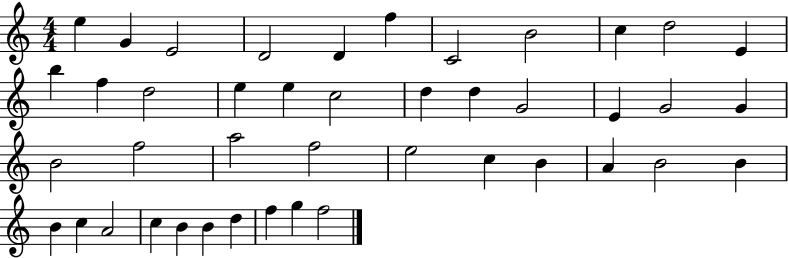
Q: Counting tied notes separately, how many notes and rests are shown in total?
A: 43